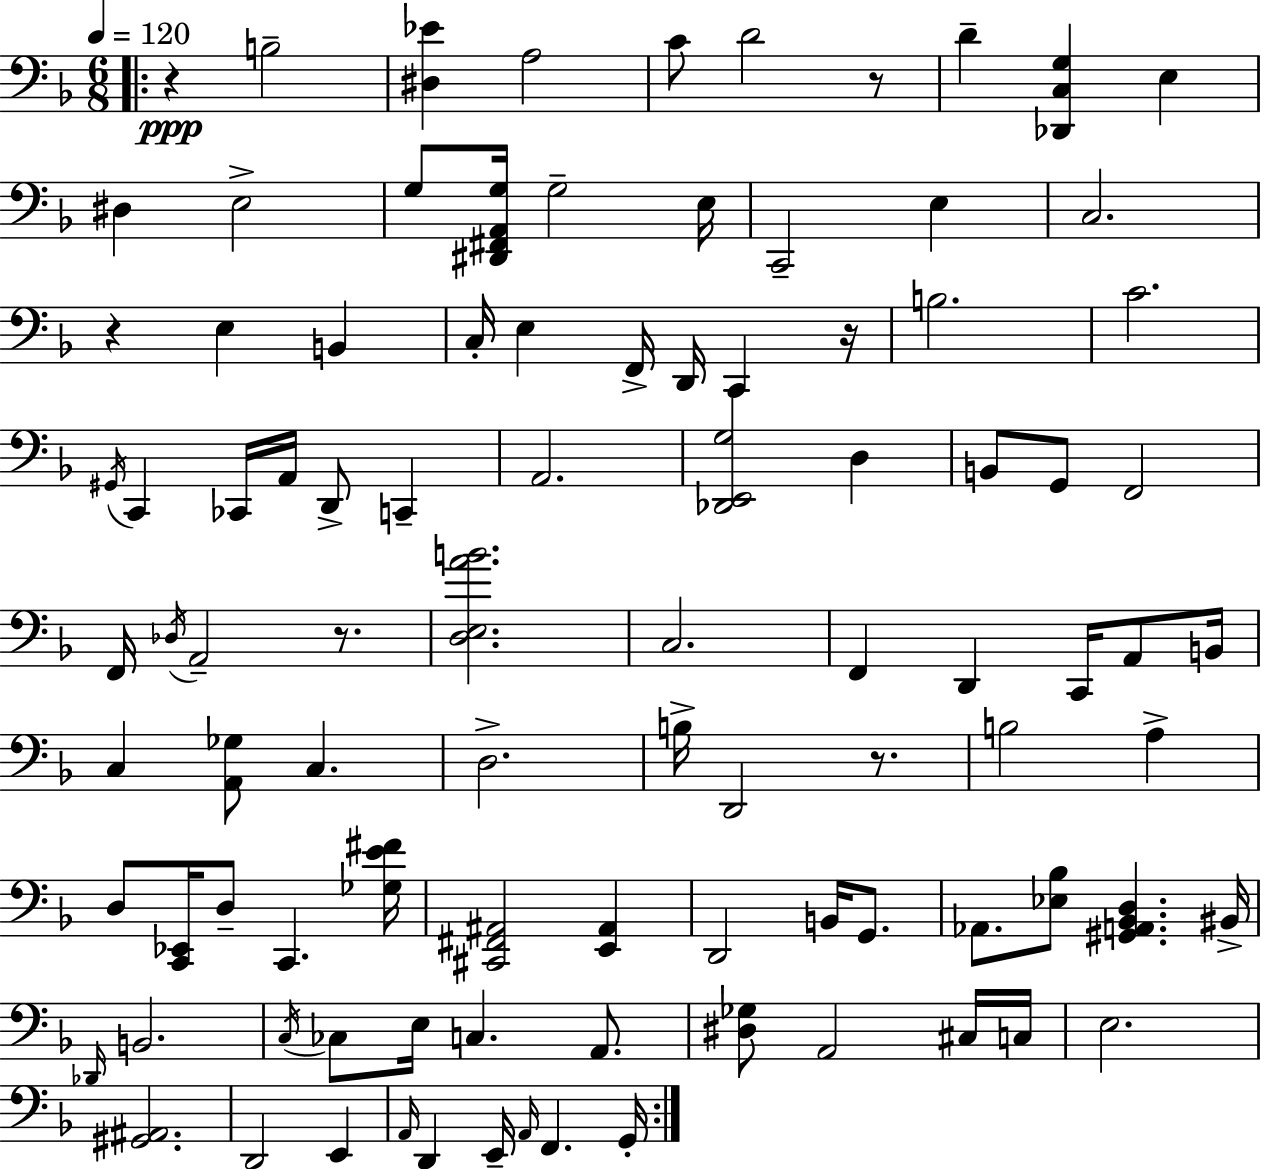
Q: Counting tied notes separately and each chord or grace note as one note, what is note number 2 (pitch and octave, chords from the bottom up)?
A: [D#3,Eb4]